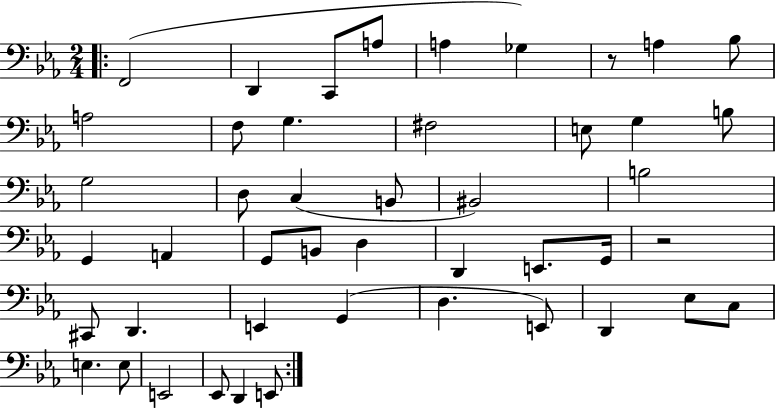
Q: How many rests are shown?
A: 2